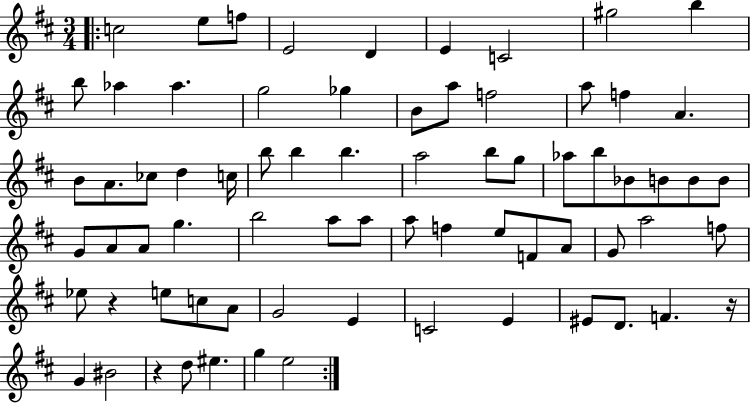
{
  \clef treble
  \numericTimeSignature
  \time 3/4
  \key d \major
  \repeat volta 2 { \bar ".|:" c''2 e''8 f''8 | e'2 d'4 | e'4 c'2 | gis''2 b''4 | \break b''8 aes''4 aes''4. | g''2 ges''4 | b'8 a''8 f''2 | a''8 f''4 a'4. | \break b'8 a'8. ces''8 d''4 c''16 | b''8 b''4 b''4. | a''2 b''8 g''8 | aes''8 b''8 bes'8 b'8 b'8 b'8 | \break g'8 a'8 a'8 g''4. | b''2 a''8 a''8 | a''8 f''4 e''8 f'8 a'8 | g'8 a''2 f''8 | \break ees''8 r4 e''8 c''8 a'8 | g'2 e'4 | c'2 e'4 | eis'8 d'8. f'4. r16 | \break g'4 bis'2 | r4 d''8 eis''4. | g''4 e''2 | }
}